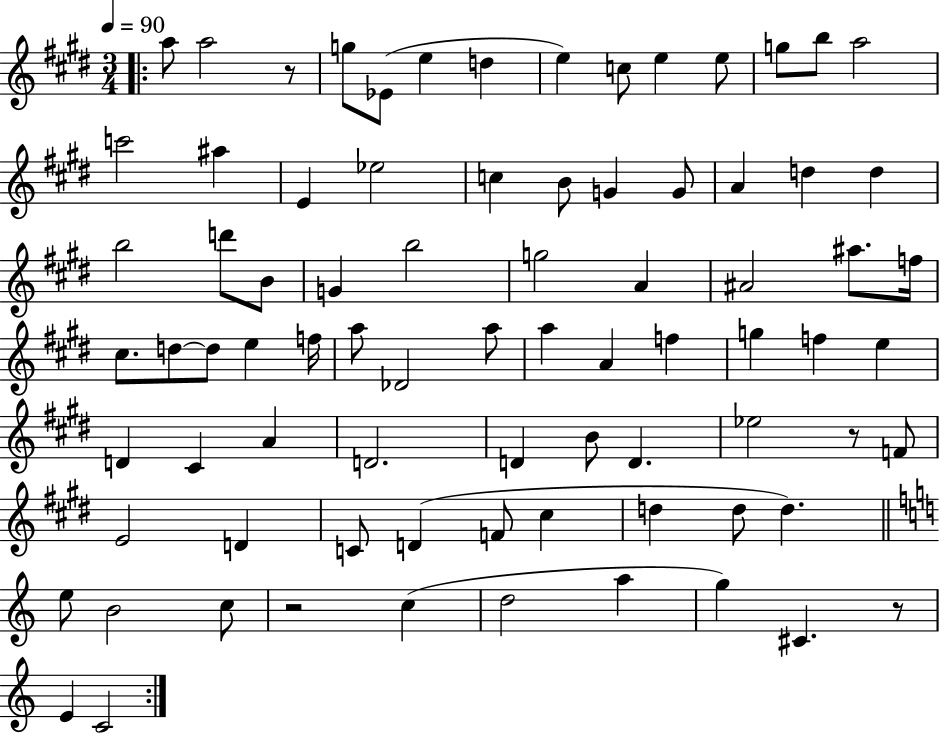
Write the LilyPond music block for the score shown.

{
  \clef treble
  \numericTimeSignature
  \time 3/4
  \key e \major
  \tempo 4 = 90
  \repeat volta 2 { \bar ".|:" a''8 a''2 r8 | g''8 ees'8( e''4 d''4 | e''4) c''8 e''4 e''8 | g''8 b''8 a''2 | \break c'''2 ais''4 | e'4 ees''2 | c''4 b'8 g'4 g'8 | a'4 d''4 d''4 | \break b''2 d'''8 b'8 | g'4 b''2 | g''2 a'4 | ais'2 ais''8. f''16 | \break cis''8. d''8~ d''8 e''4 f''16 | a''8 des'2 a''8 | a''4 a'4 f''4 | g''4 f''4 e''4 | \break d'4 cis'4 a'4 | d'2. | d'4 b'8 d'4. | ees''2 r8 f'8 | \break e'2 d'4 | c'8 d'4( f'8 cis''4 | d''4 d''8 d''4.) | \bar "||" \break \key c \major e''8 b'2 c''8 | r2 c''4( | d''2 a''4 | g''4) cis'4. r8 | \break e'4 c'2 | }
}